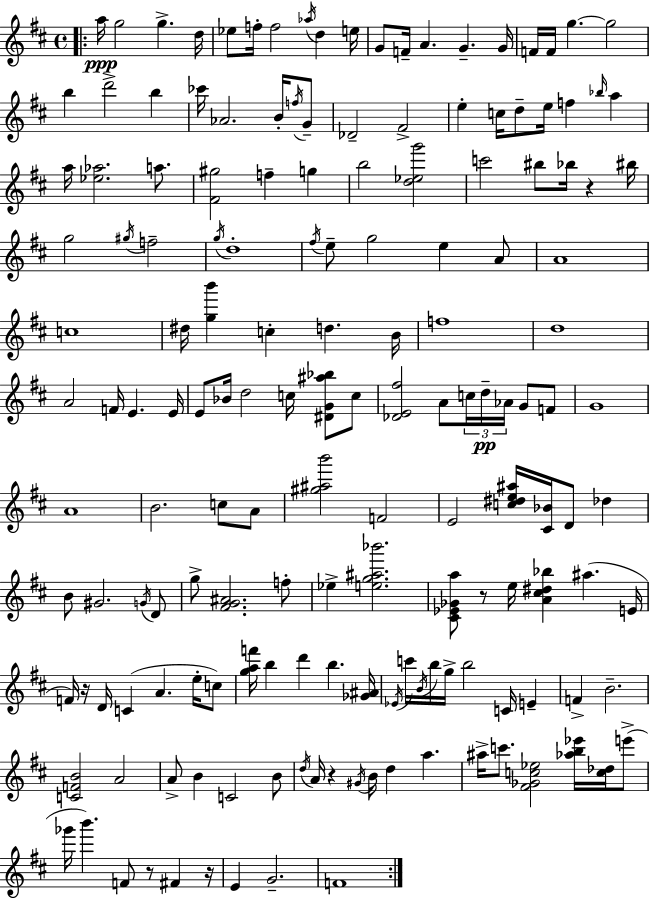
A5/s G5/h G5/q. D5/s Eb5/e F5/s F5/h {Ab5/s} D5/q E5/s G4/e F4/s A4/q. G4/q. G4/s F4/s F4/s G5/q. G5/h B5/q D6/h B5/q Cb6/s Ab4/h. B4/s {F5/s} G4/e Db4/h F#4/h E5/q C5/s D5/e E5/s F5/q {Bb5/s} A5/q A5/s [Eb5,Ab5]/h. A5/e. [F#4,G#5]/h F5/q G5/q B5/h [D5,Eb5,G6]/h C6/h B#5/e Bb5/s R/q B#5/s G5/h {G#5/s} F5/h {G5/s} D5/w {F#5/s} E5/e G5/h E5/q A4/e A4/w C5/w D#5/s [G5,B6]/q C5/q D5/q. B4/s F5/w D5/w A4/h F4/s E4/q. E4/s E4/e Bb4/s D5/h C5/s [D#4,G4,A#5,Bb5]/e C5/e [Db4,E4,F#5]/h A4/e 3(C5/s D5/s Ab4/s) G4/e F4/e G4/w A4/w B4/h. C5/e A4/e [G#5,A#5,B6]/h F4/h E4/h [C5,D#5,E5,A#5]/s [C#4,Bb4]/s D4/e Db5/q B4/e G#4/h. {G4/s} D4/e G5/e [F#4,G4,A#4]/h. F5/e Eb5/q [E5,G5,A#5,Bb6]/h. [C#4,Eb4,Gb4,A5]/e R/e E5/s [A4,C#5,D#5,Bb5]/q A#5/q. E4/s F4/s R/s D4/s C4/q A4/q. E5/s C5/e [G5,A5,F6]/s B5/q D6/q B5/q. [Gb4,A#4]/s {Eb4/s} C6/s {B4/s} B5/s G5/s B5/h C4/s E4/q F4/q B4/h. [C4,F4,B4]/h A4/h A4/e B4/q C4/h B4/e {D5/s} A4/s R/q {G#4/s} B4/s D5/q A5/q. A#5/s C6/e. [F#4,Gb4,C5,Eb5]/h [Ab5,B5,Eb6]/s [C5,Db5]/s E6/e Gb6/s B6/q. F4/e R/e F#4/q R/s E4/q G4/h. F4/w